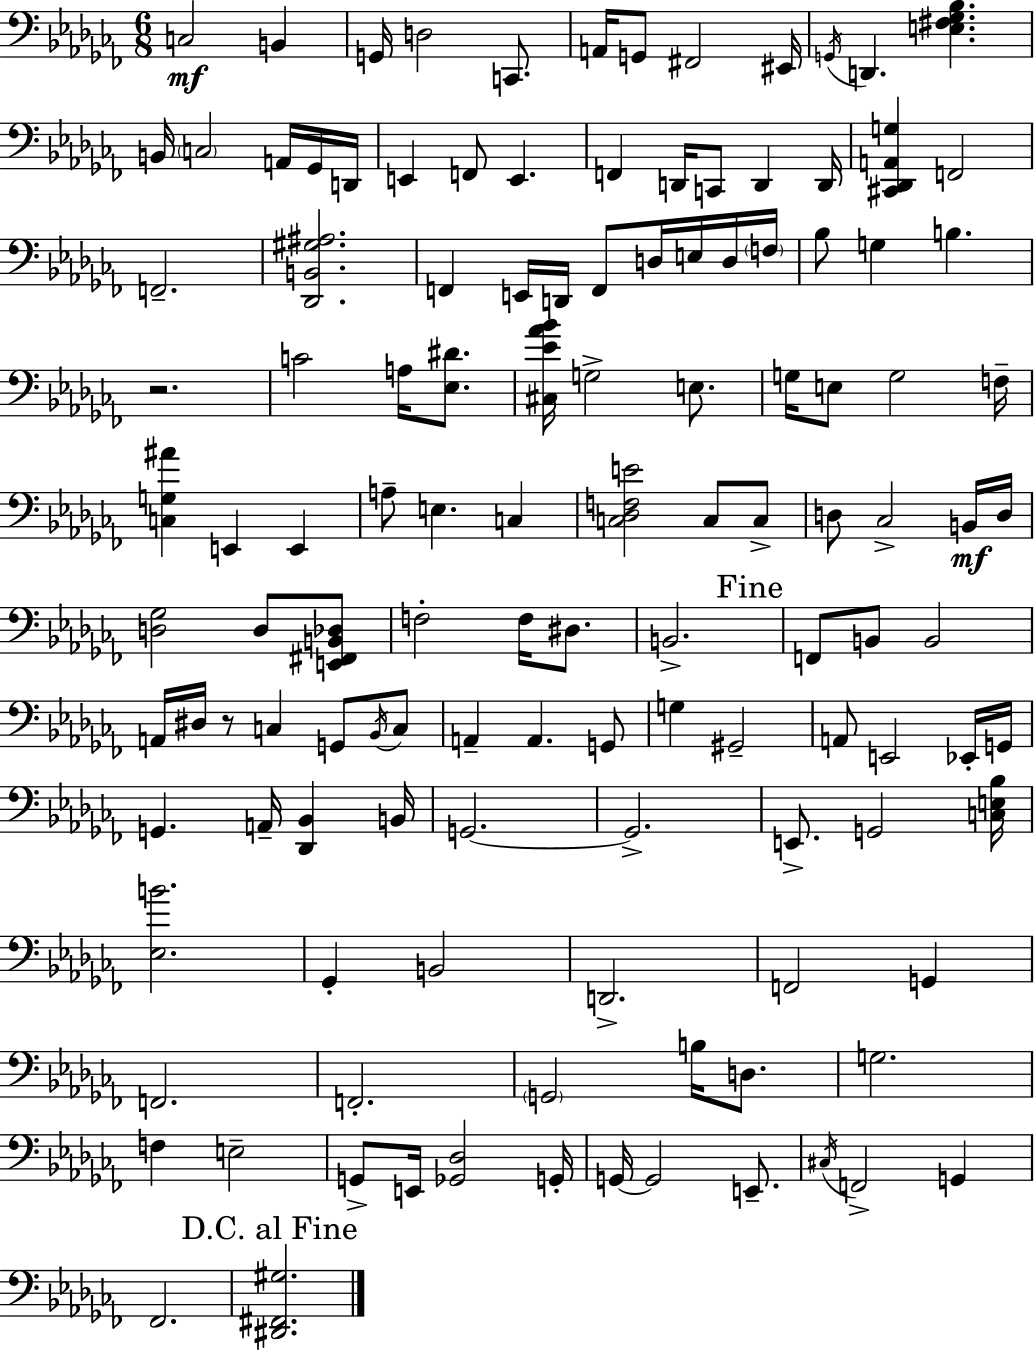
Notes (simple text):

C3/h B2/q G2/s D3/h C2/e. A2/s G2/e F#2/h E#2/s {G2/s} D2/q. [E3,F#3,Gb3,Bb3]/q. B2/s C3/h A2/s Gb2/s D2/s E2/q F2/e E2/q. F2/q D2/s C2/e D2/q D2/s [C#2,Db2,A2,G3]/q F2/h F2/h. [Db2,B2,G#3,A#3]/h. F2/q E2/s D2/s F2/e D3/s E3/s D3/s F3/s Bb3/e G3/q B3/q. R/h. C4/h A3/s [Eb3,D#4]/e. [C#3,Eb4,Ab4,Bb4]/s G3/h E3/e. G3/s E3/e G3/h F3/s [C3,G3,A#4]/q E2/q E2/q A3/e E3/q. C3/q [C3,Db3,F3,E4]/h C3/e C3/e D3/e Cb3/h B2/s D3/s [D3,Gb3]/h D3/e [E2,F#2,B2,Db3]/e F3/h F3/s D#3/e. B2/h. F2/e B2/e B2/h A2/s D#3/s R/e C3/q G2/e {Bb2/s} C3/e A2/q A2/q. G2/e G3/q G#2/h A2/e E2/h Eb2/s G2/s G2/q. A2/s [Db2,Bb2]/q B2/s G2/h. G2/h. E2/e. G2/h [C3,E3,Bb3]/s [Eb3,B4]/h. Gb2/q B2/h D2/h. F2/h G2/q F2/h. F2/h. G2/h B3/s D3/e. G3/h. F3/q E3/h G2/e E2/s [Gb2,Db3]/h G2/s G2/s G2/h E2/e. {C#3/s} F2/h G2/q Fb2/h. [D#2,F#2,G#3]/h.